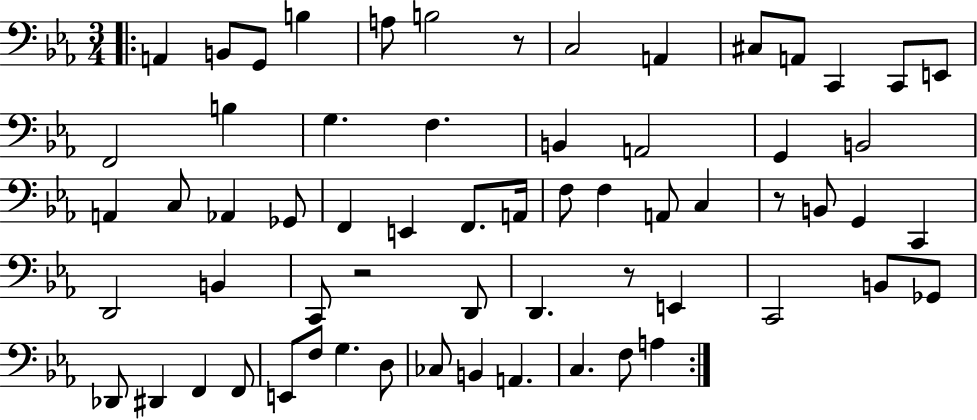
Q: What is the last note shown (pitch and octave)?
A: A3